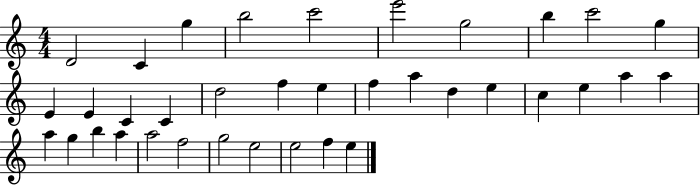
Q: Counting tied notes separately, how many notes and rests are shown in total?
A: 36